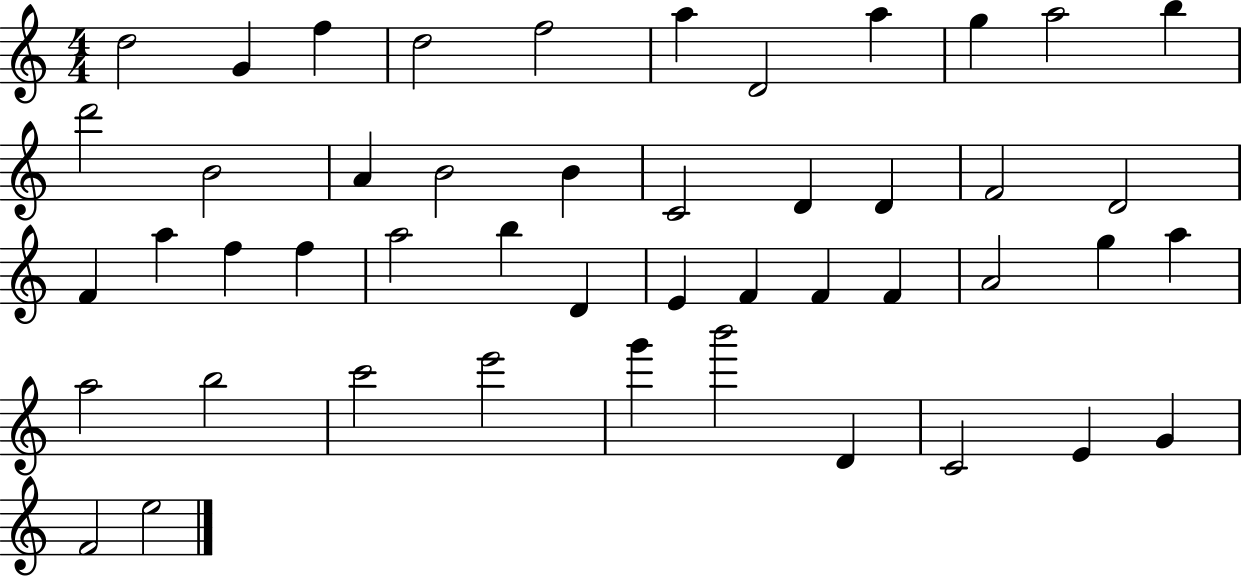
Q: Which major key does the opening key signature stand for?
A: C major